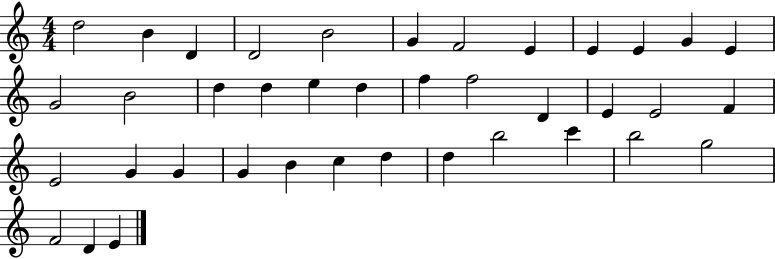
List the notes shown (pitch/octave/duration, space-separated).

D5/h B4/q D4/q D4/h B4/h G4/q F4/h E4/q E4/q E4/q G4/q E4/q G4/h B4/h D5/q D5/q E5/q D5/q F5/q F5/h D4/q E4/q E4/h F4/q E4/h G4/q G4/q G4/q B4/q C5/q D5/q D5/q B5/h C6/q B5/h G5/h F4/h D4/q E4/q